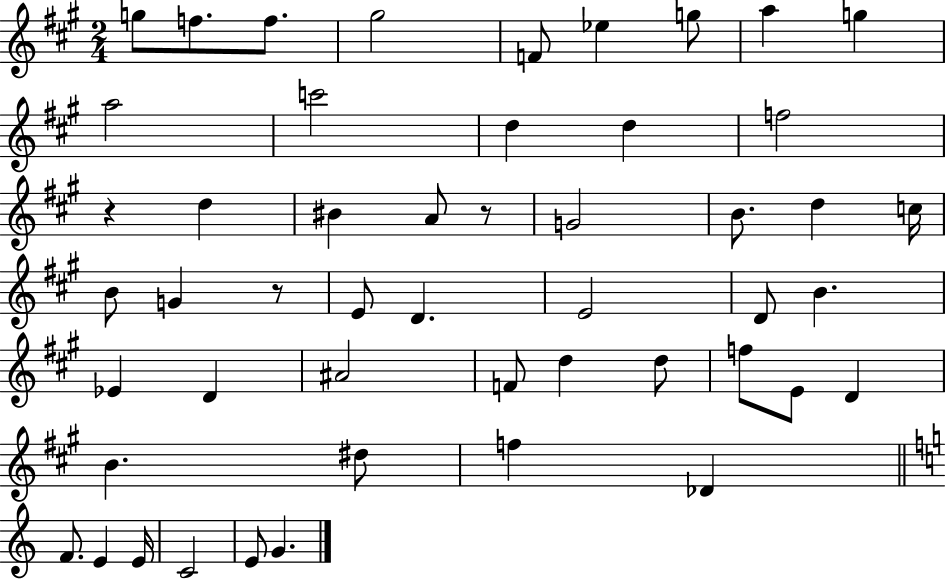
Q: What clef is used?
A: treble